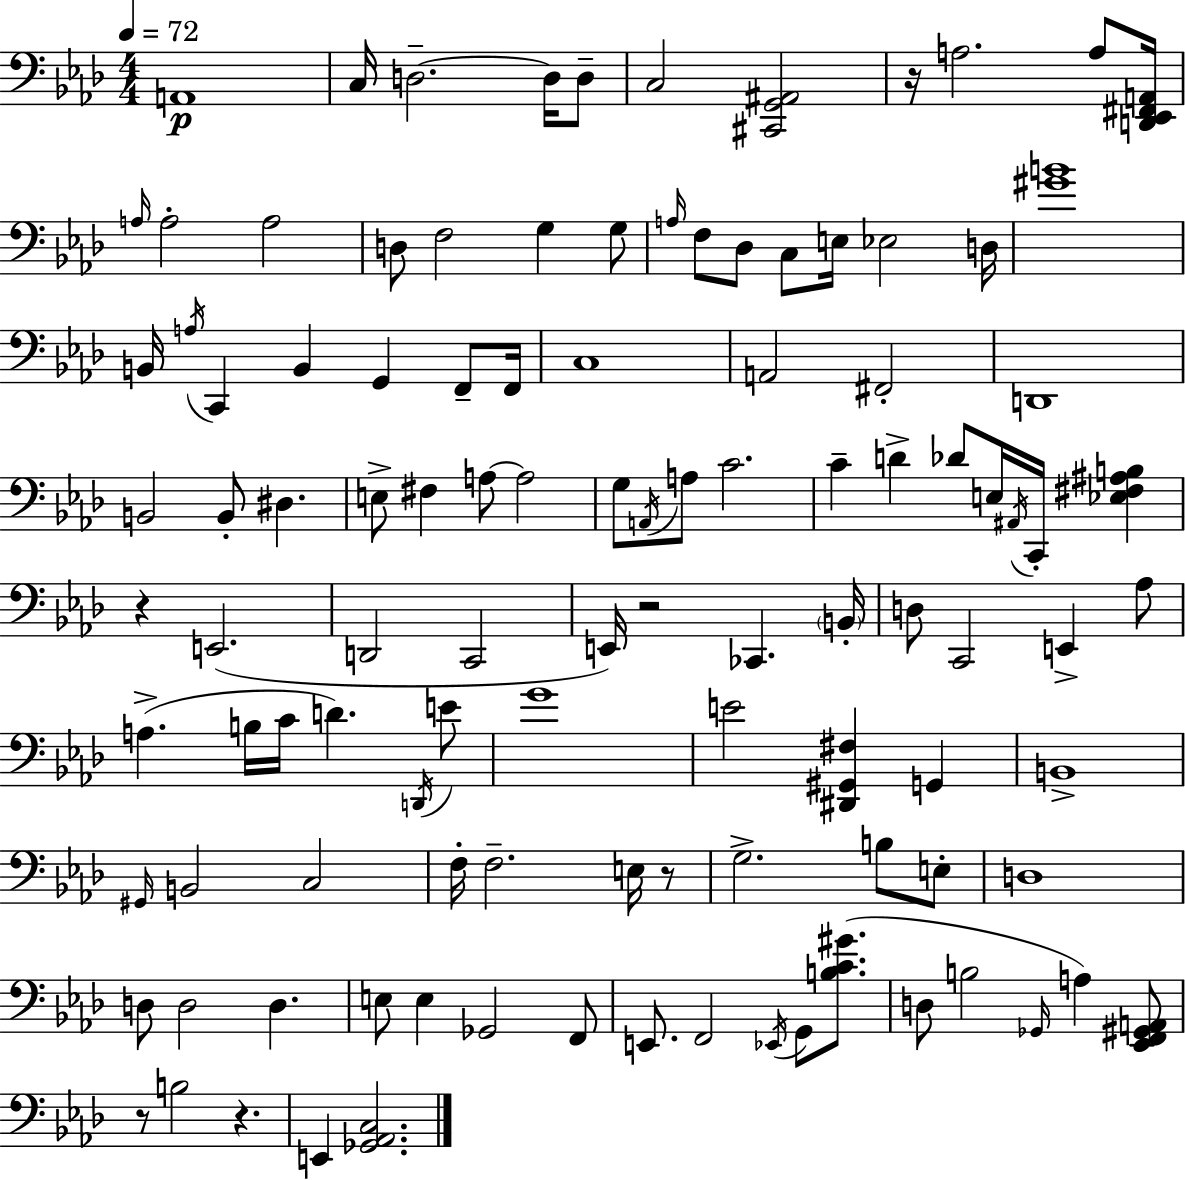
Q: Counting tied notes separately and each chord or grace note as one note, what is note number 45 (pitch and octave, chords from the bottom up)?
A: A2